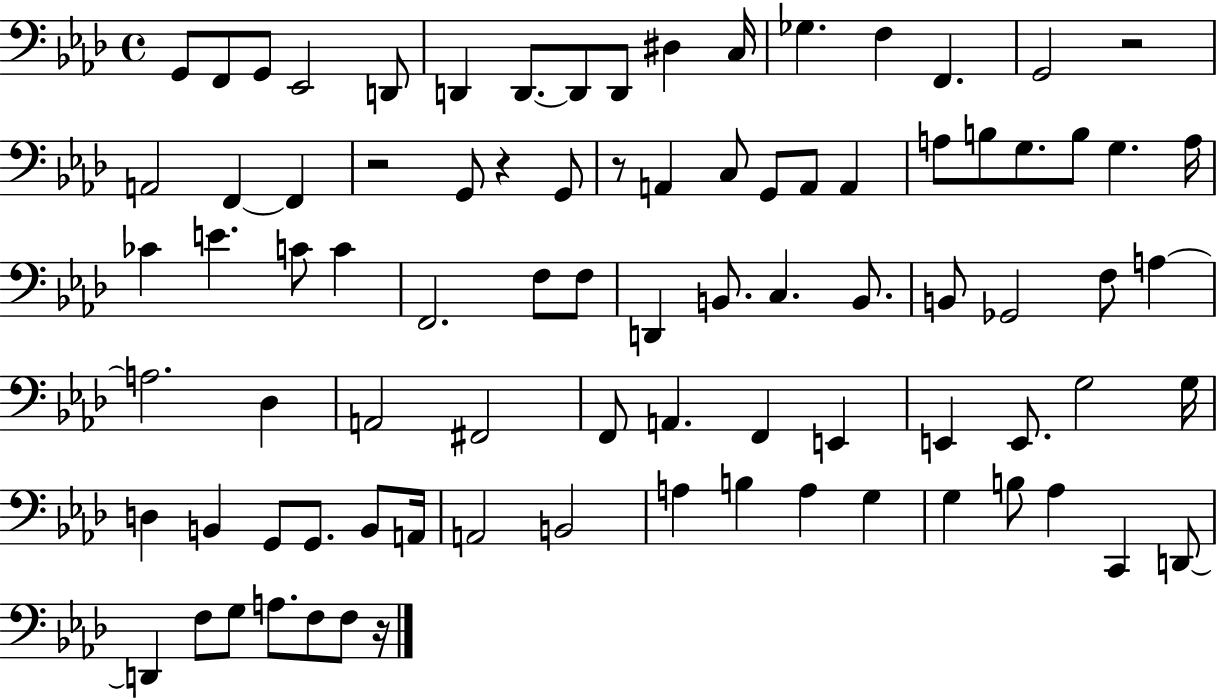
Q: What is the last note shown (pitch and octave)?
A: F3